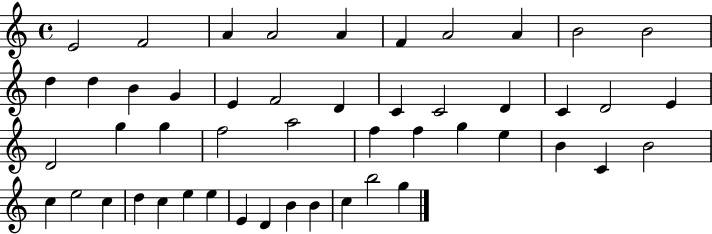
E4/h F4/h A4/q A4/h A4/q F4/q A4/h A4/q B4/h B4/h D5/q D5/q B4/q G4/q E4/q F4/h D4/q C4/q C4/h D4/q C4/q D4/h E4/q D4/h G5/q G5/q F5/h A5/h F5/q F5/q G5/q E5/q B4/q C4/q B4/h C5/q E5/h C5/q D5/q C5/q E5/q E5/q E4/q D4/q B4/q B4/q C5/q B5/h G5/q